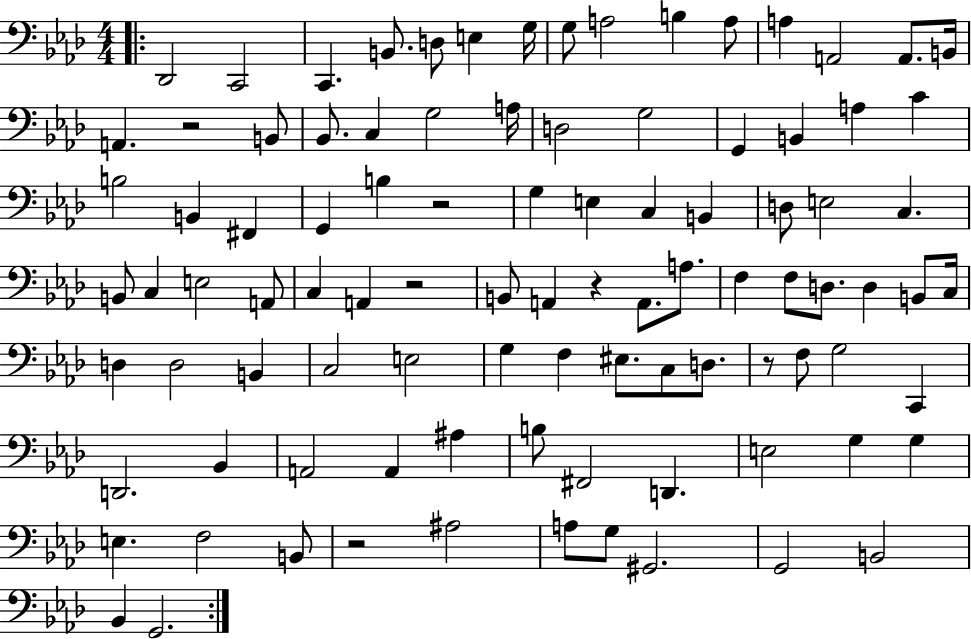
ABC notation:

X:1
T:
M:4/4
L:1/8
K:Ab clef=bass
|: D,,4 C,,4 | C,,3 =B,,3/2 =D, =E,2 G,/2 | G, =A,4 =B,2 =A, | =A,2 =A,,4 =A,,3/2 =B,,/2 |
=A,,3 z4 =B,, | B,,3/2 C,2 G,4 =A,/2 | =D,4 G,4 | G,,2 =B,,2 =A,2 C2 |
=B,4 =B,,2 ^F,,2 | G,,2 =B,2 z4 | G,2 =E,2 C,2 =B,,2 | =D, =E,4 C,3 |
=B,, C,2 =E,4 =A,, | C,2 =A,,2 z4 | =B,, =A,,2 z2 =A,,3/2 =A,3/2 | F,2 F, =D,3/2 =D,2 =B,, C,/2 |
=D,2 =D,4 =B,,2 | C,4 =E,4 | G,2 F,2 ^E,3/2 C, =D,3/2 | z F, G,4 C,,2 |
=D,,6 B,,2 | =A,,4 =A,,2 ^A,2 | =B, ^F,,4 =D,,3 | =E,4 G,2 G,2 |
=E,3 F,4 =B,, | z4 ^A,4 | =A, G, ^G,,6 | G,,4 =B,,4 |
B,,2 G,,6 :|